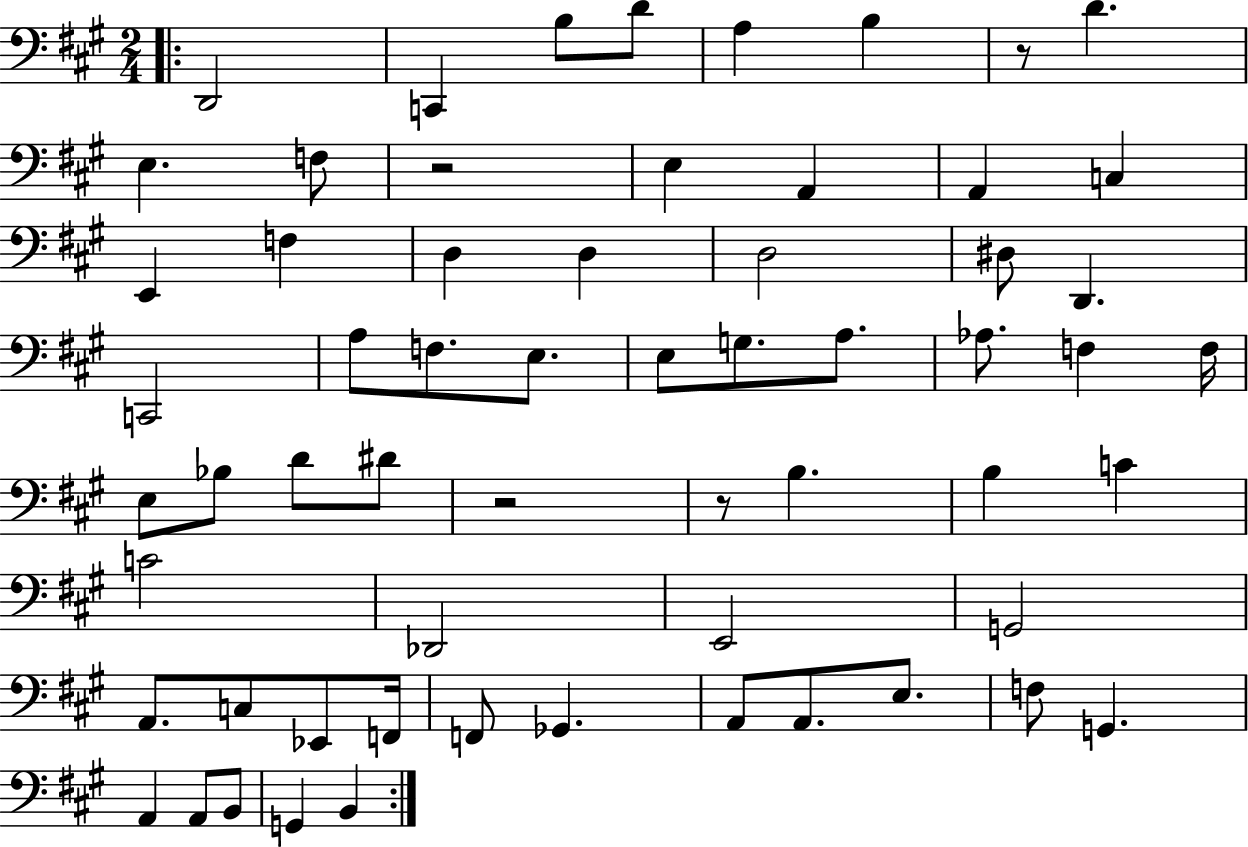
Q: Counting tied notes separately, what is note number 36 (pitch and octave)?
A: B3